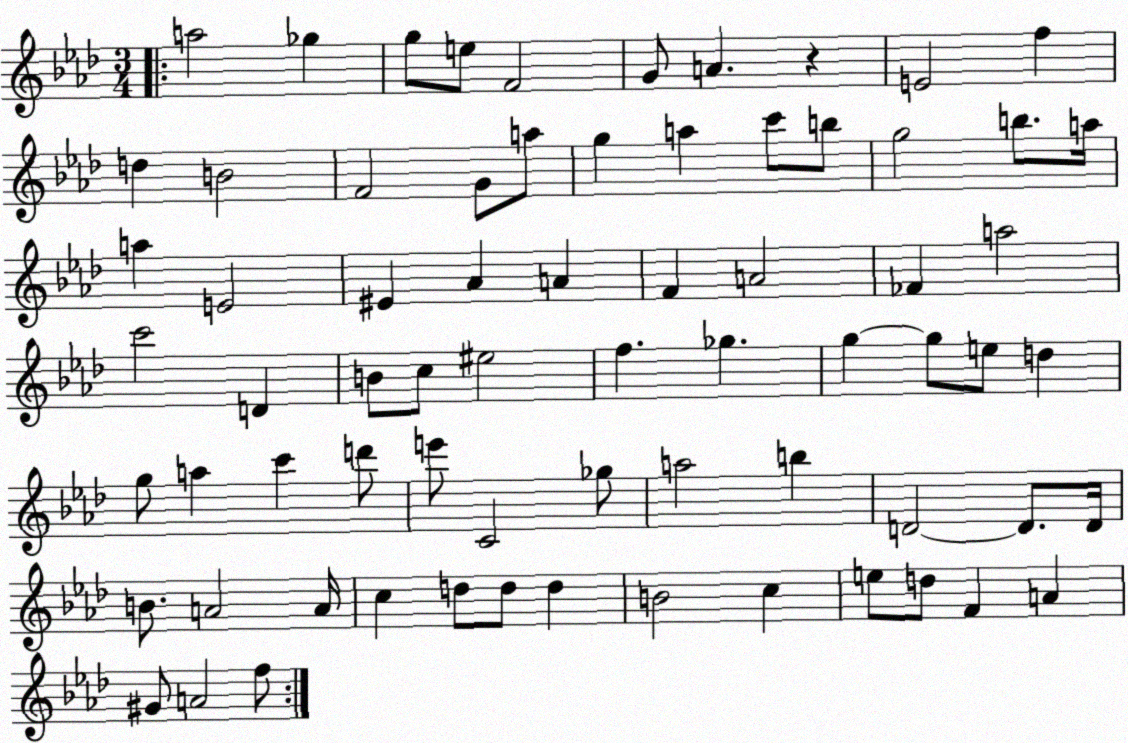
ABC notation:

X:1
T:
M:3/4
L:1/8
K:Ab
|: =a4 _g2 | g =e F4 | G =A3 z2 | =E4 f2 |
=d2 =B4 | F4 G =a | g2 =a2 c' =b | g4 =b3/2 =a/2 |
=a2 =E4 | ^E2 A2 =A2 | F2 =A4 | _F2 =a4 |
c'4 =D2 | =B c ^e4 | f3 _g3 | g2- g =e =d2 |
g =a2 c'2 =d' | =e' C4 _g | =a4 =b2 | =D4- =D3/2 =D/2 |
=B3/2 =A4 =A/2 | c2 =d =d =d2 | =B4 c2 | =e =d F2 =A2 |
^G =A4 f :|